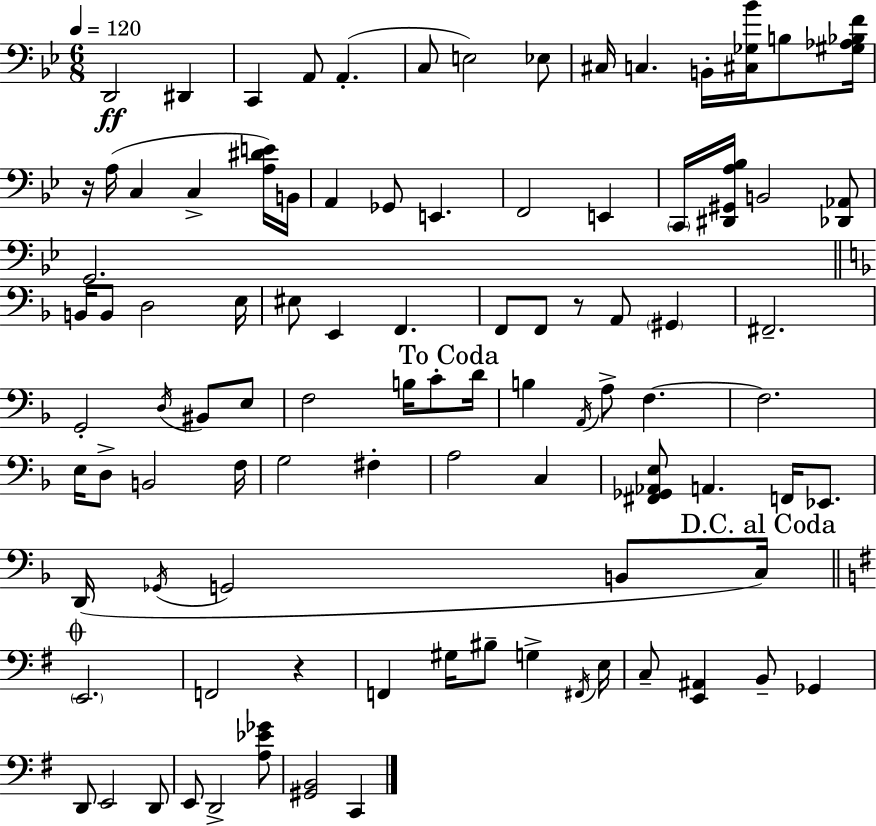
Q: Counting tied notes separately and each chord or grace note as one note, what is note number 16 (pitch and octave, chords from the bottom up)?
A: C3